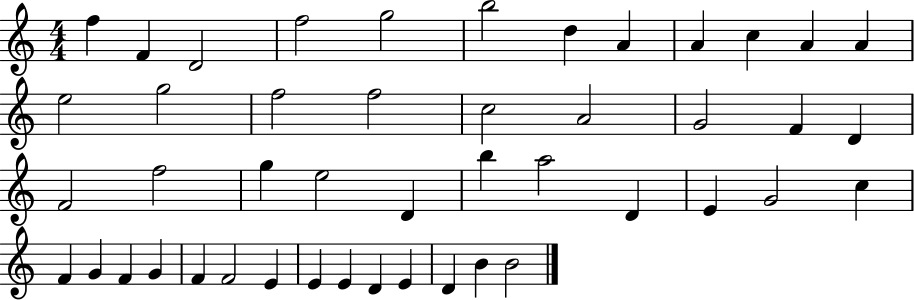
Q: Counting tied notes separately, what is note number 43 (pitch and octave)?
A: E4